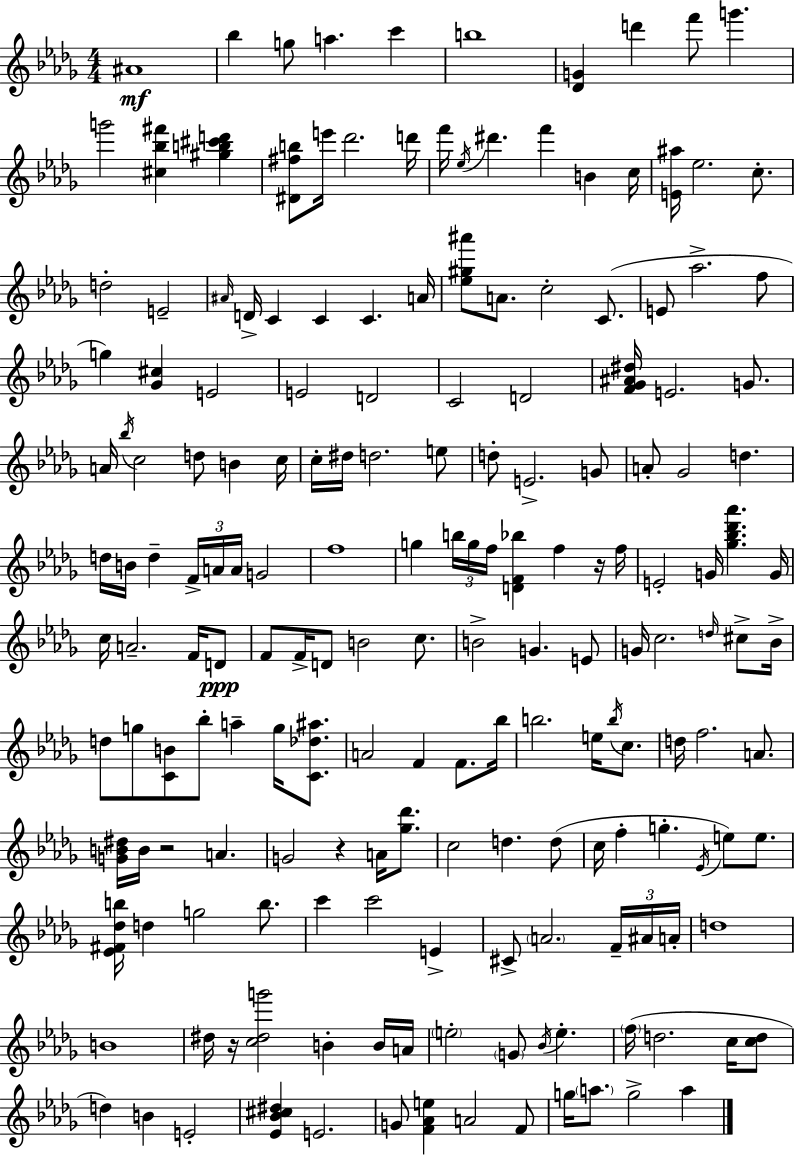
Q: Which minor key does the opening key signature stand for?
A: Bb minor